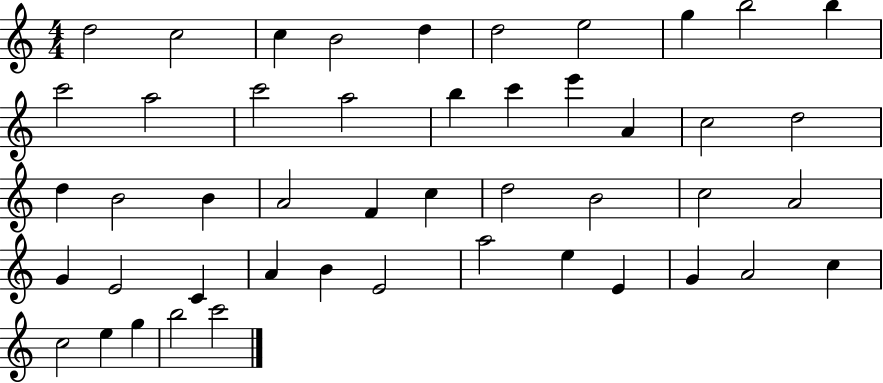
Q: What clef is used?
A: treble